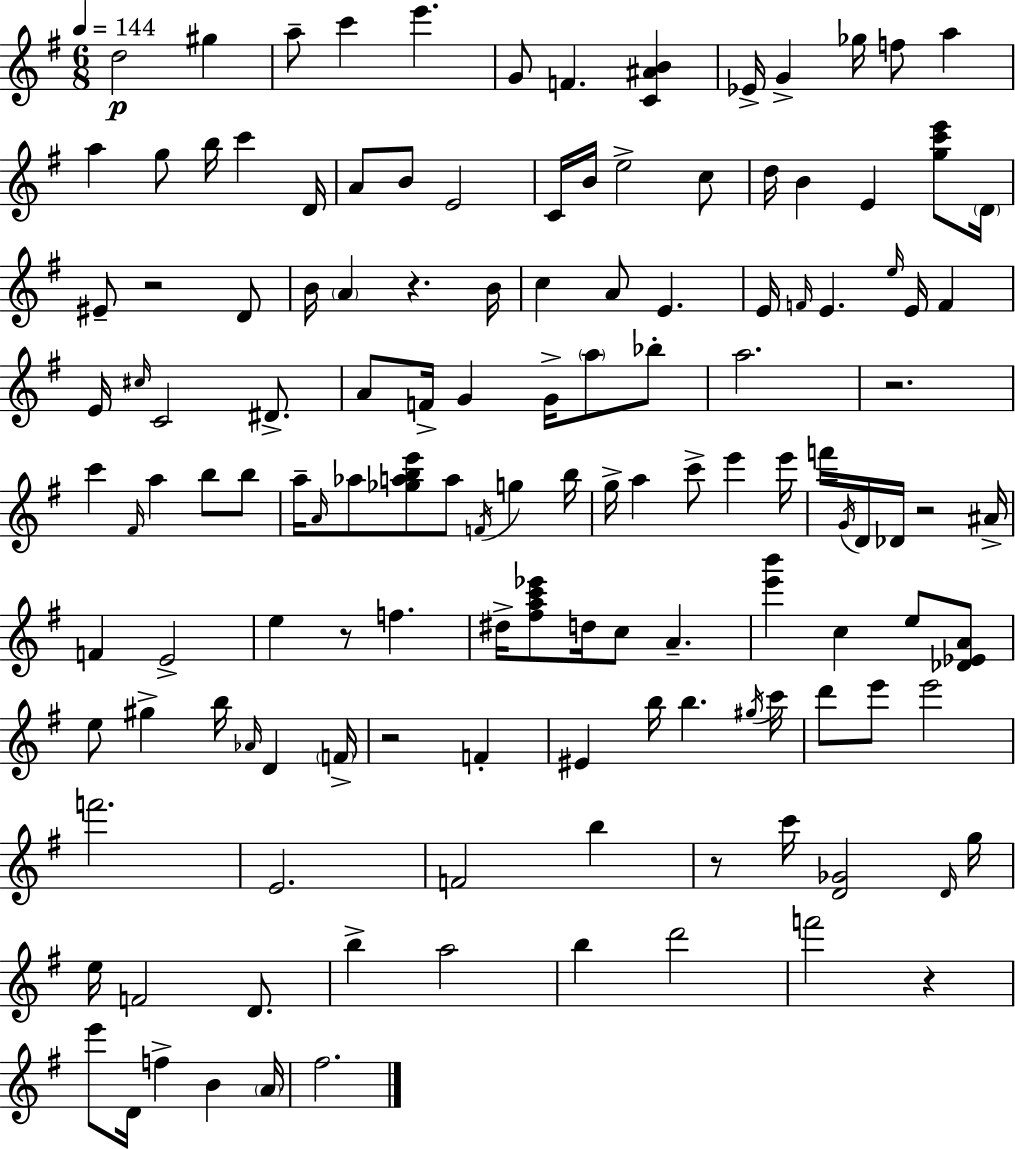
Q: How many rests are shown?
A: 8